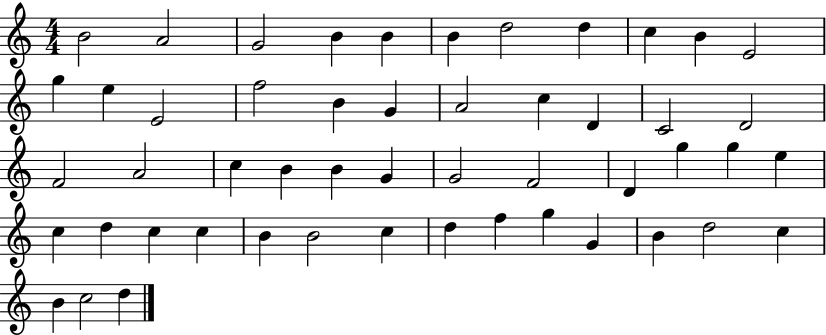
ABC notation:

X:1
T:
M:4/4
L:1/8
K:C
B4 A4 | G4 B2 B2 | B2 d4 d2 | c2 B2 E4 |
g2 e2 E4 | f4 B2 G2 | A4 c2 D2 | C4 D4 |
F4 A4 | c2 B2 B2 G2 | G4 F4 | D2 g2 g2 e2 |
c2 d2 c2 c2 | B2 B4 c2 | d2 f2 g2 G2 | B2 d4 c2 |
B2 c4 d2 |]